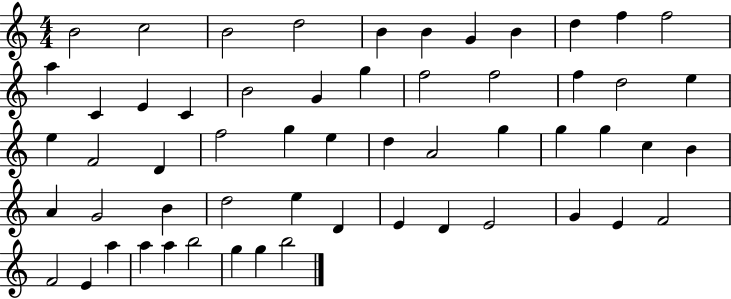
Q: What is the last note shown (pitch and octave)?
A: B5